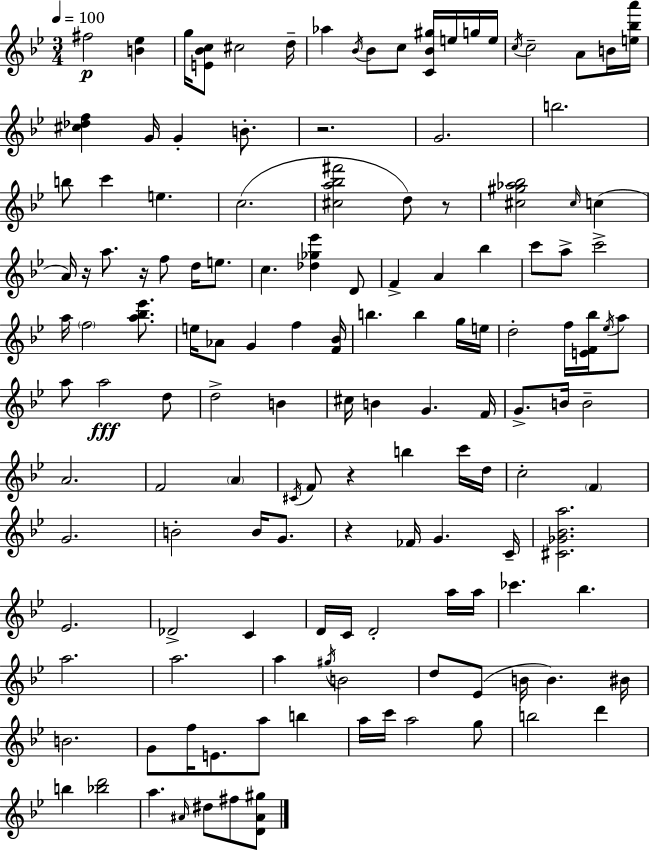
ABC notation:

X:1
T:
M:3/4
L:1/8
Q:1/4=100
K:Gm
!p!^f4 [=Be]2 | g/2 [=EBc] ^c4 !tenuto!d/2 | _a2 {/B/2} B c [CB^g]/2 =e/2 =g/2 =e/2 | {/c/2} !tenuto!c4 A =B/2 [=e_ba']/2 |
[^c_df]2 G/2 .G2 .=B3/2 | z6 | G6 | =b6 |
=b c'2 =e3 | (c6 | [^cab^f']4 d) z | [^c^g_ab]4 {^c/2} (=c2 |
A/2) z/2 a3/2 z/2 f d/2 =e3/2 | c3 [_d_ge']2 =D | !accent!F2 A2 b2 | c' !accent!a !accent!c'4 |
a/2 f4 [abe']3/2 | =e/2 _A G2 f2 [FB]/2 | =b3 =b2 g/2 =e/2 | .d4 f/2 [=EFb]/2 {/_e/2} a |
a !fff!a4 d | !accent!d4 =B2 | ^c/2 =B2 G3 F/2 | !accent!G3/2 =B/2 !tenuto!=B4 |
A6 | F4 A2 | {/^C/2} F z2 =b2 =c'/2 d/2 | .c4 F2 |
G6 | .=B4 =B/2 G3/2 | z2 _F/2 G3 !tenuto!C/2 | [^C_GBa]6 |
E6 | !accent!_D4 C2 | D/2 C/2 .D4 a/2 a/2 | _c'3 b3 |
a6 | a6 | a2 {/^g/2} =B4 | d (E =B/2 =B3) ^B/2 |
=B6 | G f/2 =E3/2 a =b2 | a/2 c'/2 a4 g | =b4 d'2 |
=b2 [_bd']4 | a3 {^A/2} ^d ^f [=D^A^g] |]